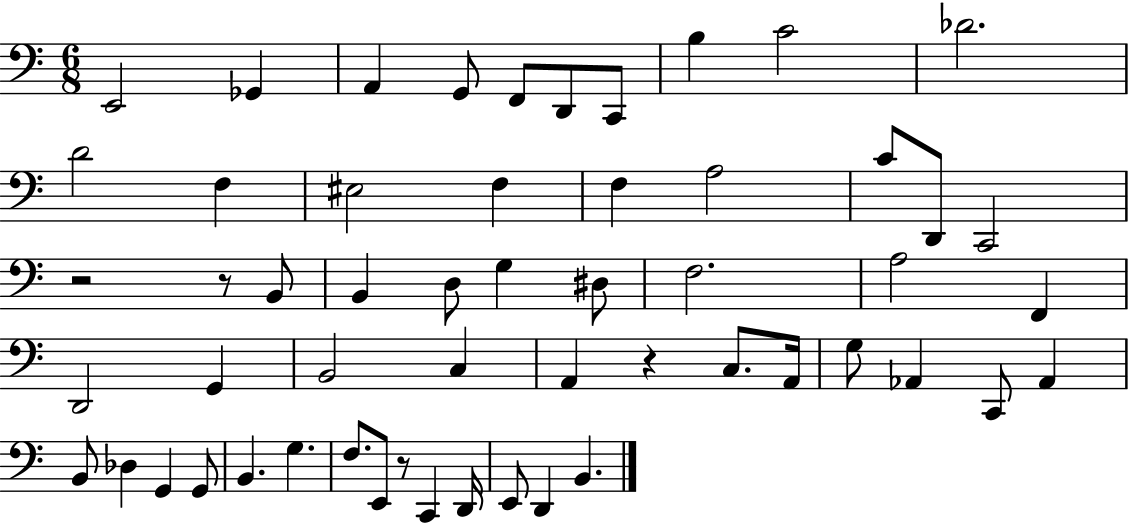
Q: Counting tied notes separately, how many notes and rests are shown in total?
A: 55